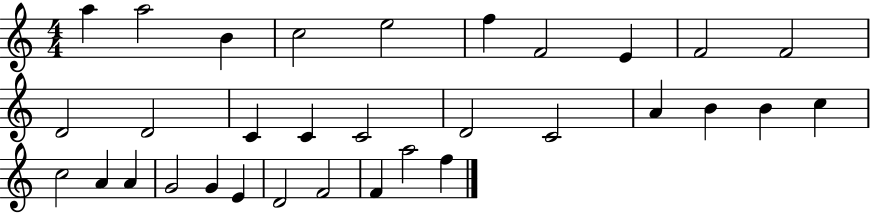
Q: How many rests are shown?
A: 0